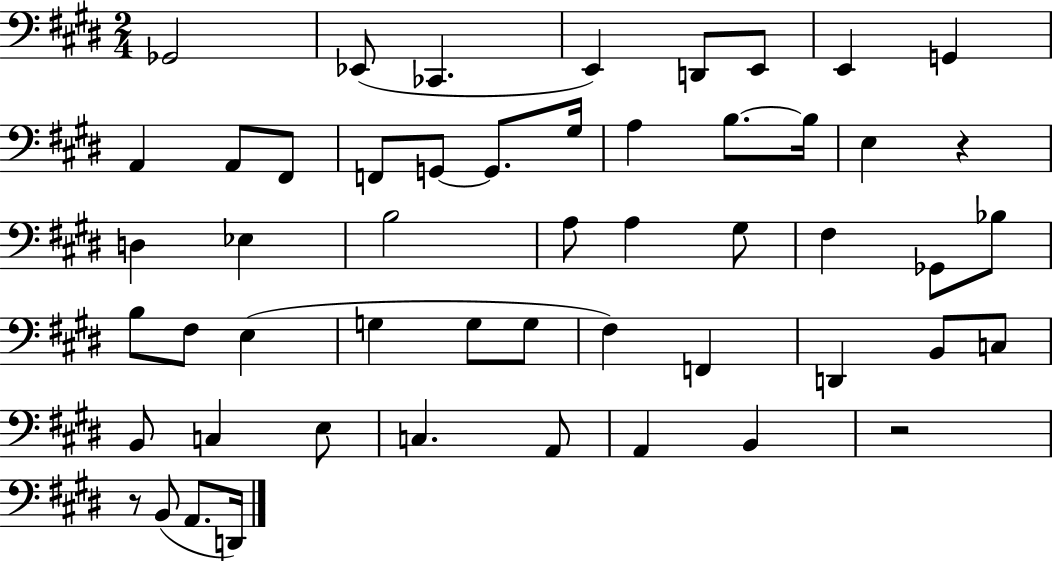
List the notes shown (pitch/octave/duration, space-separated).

Gb2/h Eb2/e Cb2/q. E2/q D2/e E2/e E2/q G2/q A2/q A2/e F#2/e F2/e G2/e G2/e. G#3/s A3/q B3/e. B3/s E3/q R/q D3/q Eb3/q B3/h A3/e A3/q G#3/e F#3/q Gb2/e Bb3/e B3/e F#3/e E3/q G3/q G3/e G3/e F#3/q F2/q D2/q B2/e C3/e B2/e C3/q E3/e C3/q. A2/e A2/q B2/q R/h R/e B2/e A2/e. D2/s